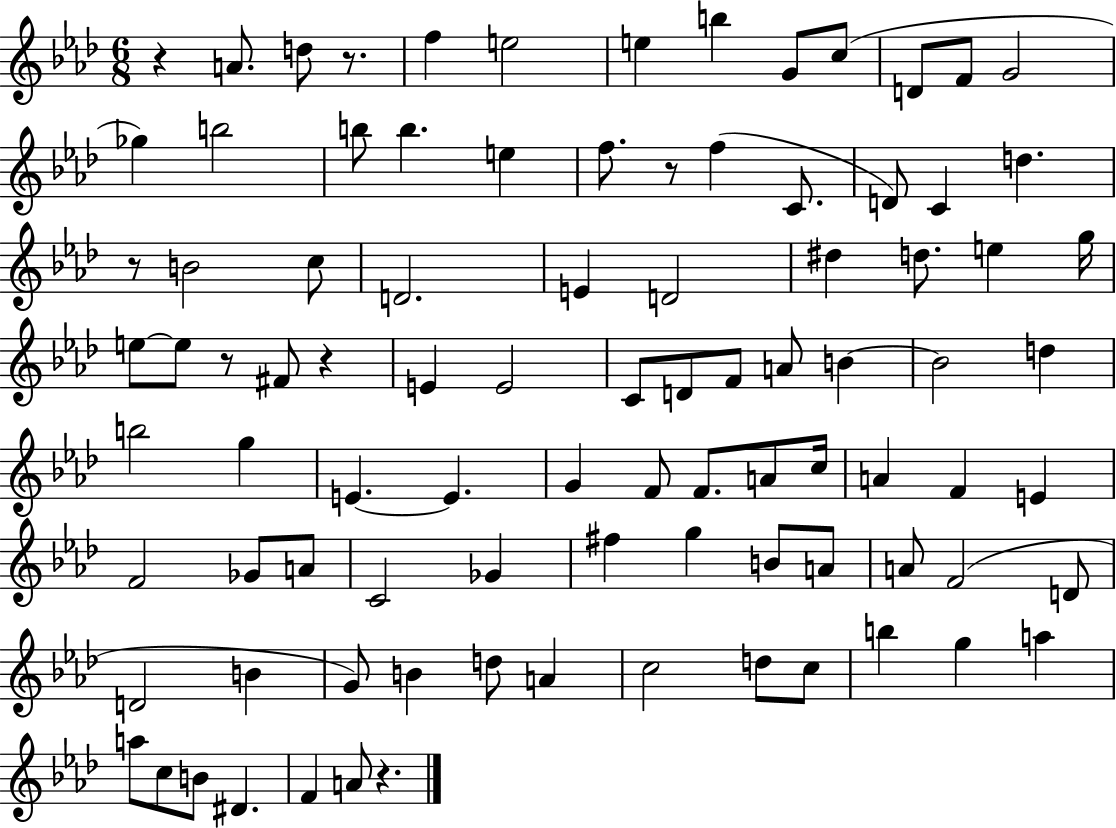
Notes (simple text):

R/q A4/e. D5/e R/e. F5/q E5/h E5/q B5/q G4/e C5/e D4/e F4/e G4/h Gb5/q B5/h B5/e B5/q. E5/q F5/e. R/e F5/q C4/e. D4/e C4/q D5/q. R/e B4/h C5/e D4/h. E4/q D4/h D#5/q D5/e. E5/q G5/s E5/e E5/e R/e F#4/e R/q E4/q E4/h C4/e D4/e F4/e A4/e B4/q B4/h D5/q B5/h G5/q E4/q. E4/q. G4/q F4/e F4/e. A4/e C5/s A4/q F4/q E4/q F4/h Gb4/e A4/e C4/h Gb4/q F#5/q G5/q B4/e A4/e A4/e F4/h D4/e D4/h B4/q G4/e B4/q D5/e A4/q C5/h D5/e C5/e B5/q G5/q A5/q A5/e C5/e B4/e D#4/q. F4/q A4/e R/q.